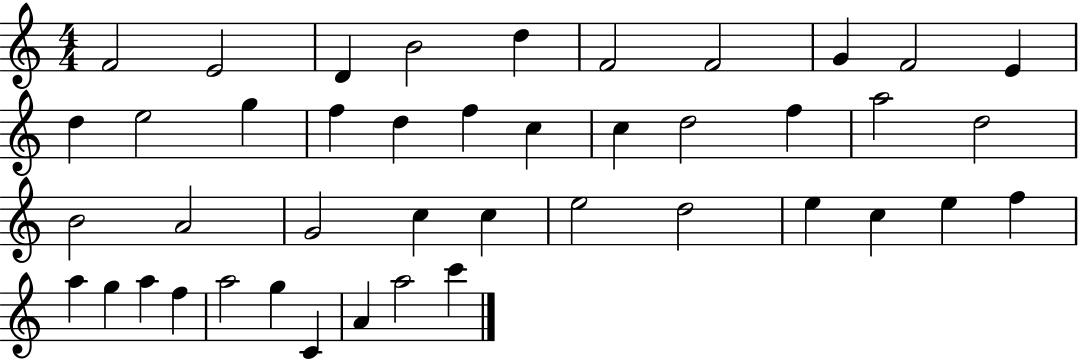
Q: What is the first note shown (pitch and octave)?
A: F4